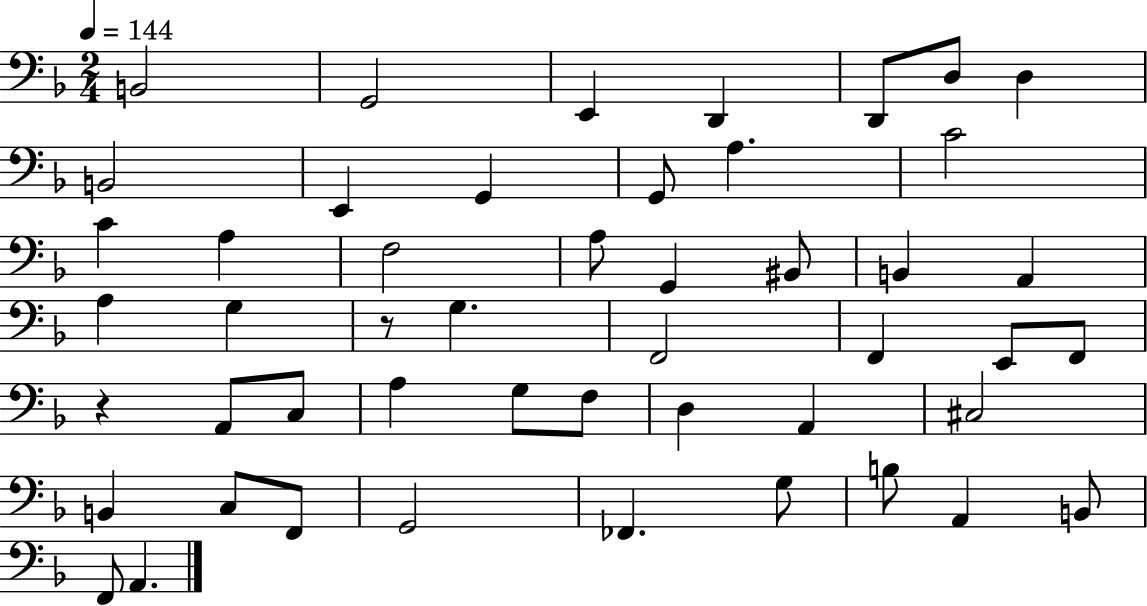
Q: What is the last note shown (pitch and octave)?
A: A2